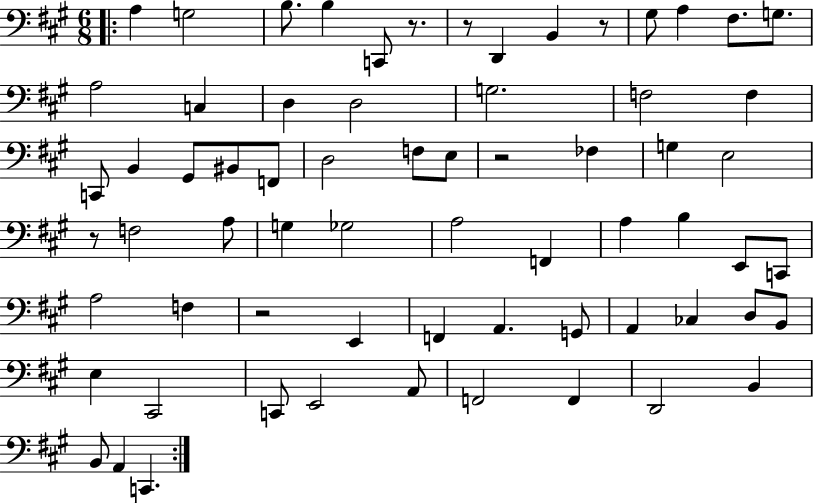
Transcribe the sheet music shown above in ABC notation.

X:1
T:
M:6/8
L:1/8
K:A clef=bass
|: A,2 =G,4 | B,3/2 B,2 =C,, z3/2 | z D,,2 B,,2 z | G, A,2 F,3/2 =G,3/2 |
A,4 =C,2 | D,2 D,4 | =G,6 | =F,4 =F,2 |
=C,, B,,2 G,, ^B,, =F,, | D,4 =F, E, | z4 _F,2 | =G,2 E,4 |
z =F,4 A, | =G,2 _G,4 | A,4 =F,,2 | A,2 B,2 E,, =C,, |
A,4 =F,2 | z4 E,,2 | =F,,2 A,,3 =G,, | A,,2 _C,2 D, B,, |
E,2 C,,4 | =C,, E,,4 A,, | =F,,4 =F,,2 | D,,4 B,,2 |
B,, A,,2 =C,,3 :|